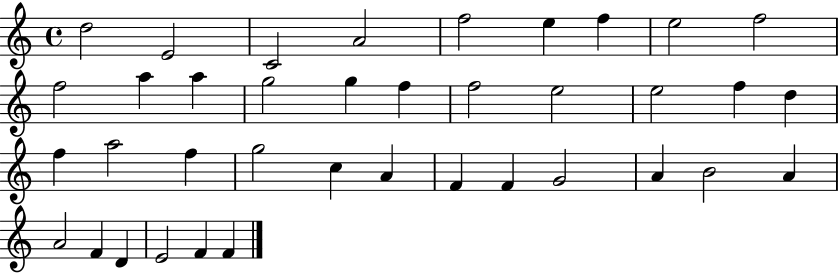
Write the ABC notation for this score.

X:1
T:
M:C
L:1/8
K:C
d4 E4 | C4 A4 | f4 e2 f2 | e4 f4 |
f4 a2 a2 | g4 g2 f2 | f4 e4 | e4 f2 d2 |
f2 a4 f2 | g4 c2 A2 | F2 F2 G4 | A2 B4 A2 |
A4 F2 D2 | E4 F2 F2 |]